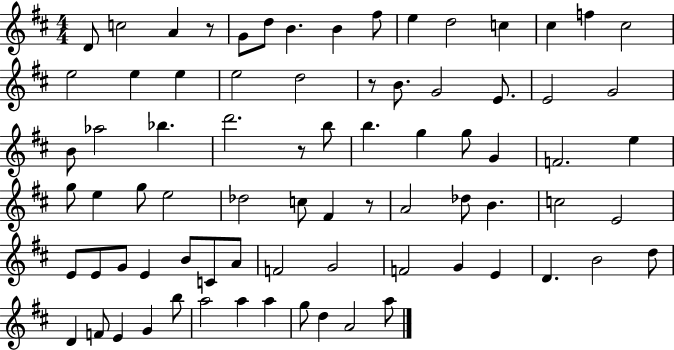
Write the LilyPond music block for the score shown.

{
  \clef treble
  \numericTimeSignature
  \time 4/4
  \key d \major
  d'8 c''2 a'4 r8 | g'8 d''8 b'4. b'4 fis''8 | e''4 d''2 c''4 | cis''4 f''4 cis''2 | \break e''2 e''4 e''4 | e''2 d''2 | r8 b'8. g'2 e'8. | e'2 g'2 | \break b'8 aes''2 bes''4. | d'''2. r8 b''8 | b''4. g''4 g''8 g'4 | f'2. e''4 | \break g''8 e''4 g''8 e''2 | des''2 c''8 fis'4 r8 | a'2 des''8 b'4. | c''2 e'2 | \break e'8 e'8 g'8 e'4 b'8 c'8 a'8 | f'2 g'2 | f'2 g'4 e'4 | d'4. b'2 d''8 | \break d'4 f'8 e'4 g'4 b''8 | a''2 a''4 a''4 | g''8 d''4 a'2 a''8 | \bar "|."
}